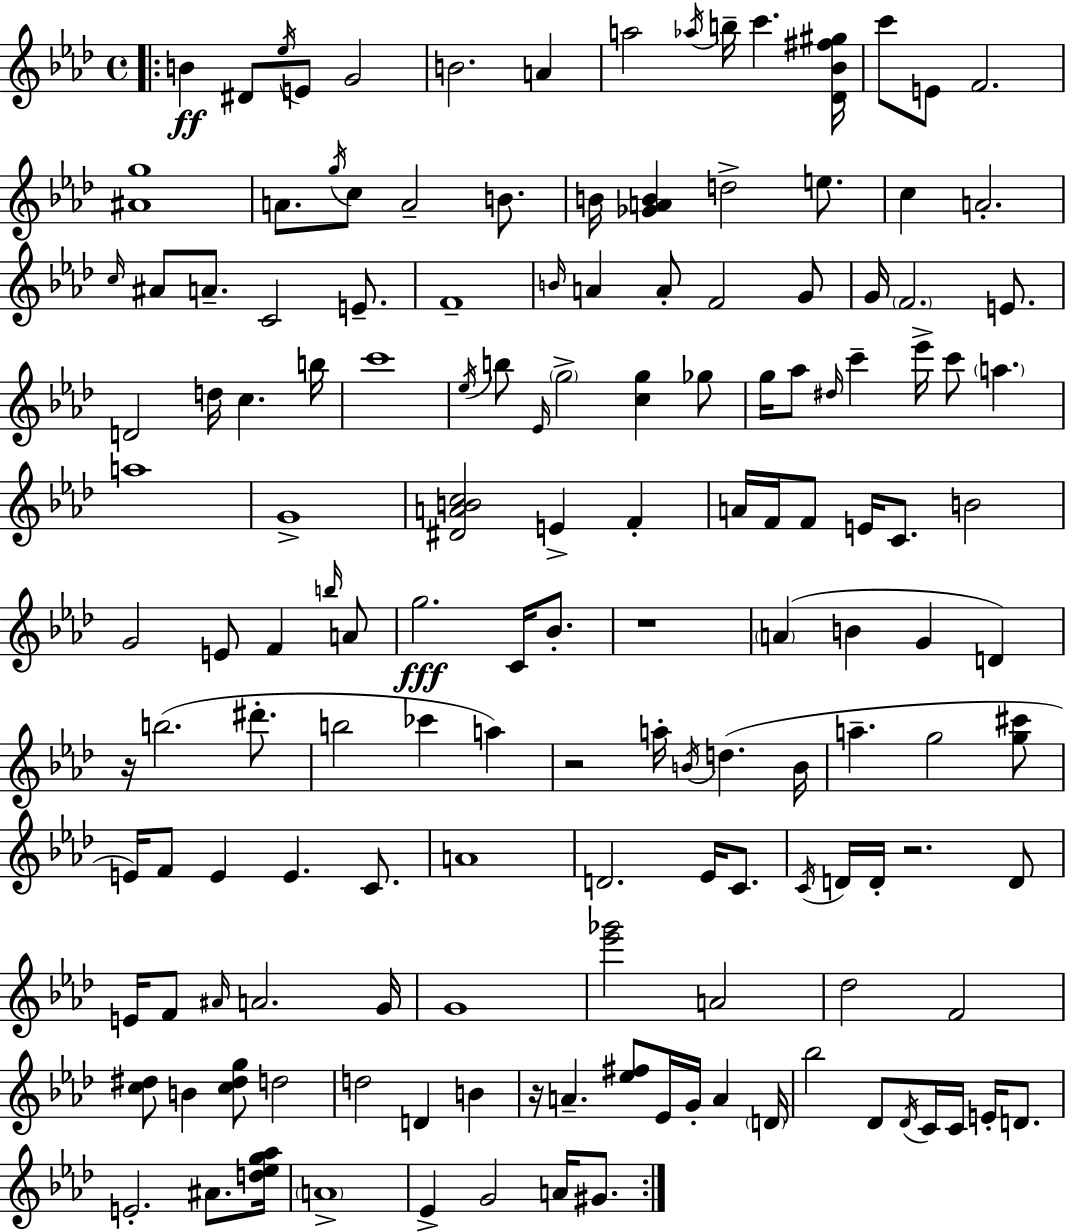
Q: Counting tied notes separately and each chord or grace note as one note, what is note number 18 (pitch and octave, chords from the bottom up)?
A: G5